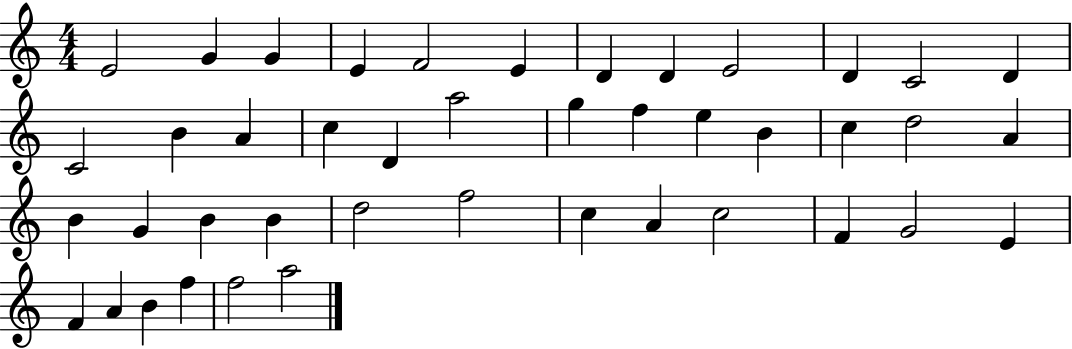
E4/h G4/q G4/q E4/q F4/h E4/q D4/q D4/q E4/h D4/q C4/h D4/q C4/h B4/q A4/q C5/q D4/q A5/h G5/q F5/q E5/q B4/q C5/q D5/h A4/q B4/q G4/q B4/q B4/q D5/h F5/h C5/q A4/q C5/h F4/q G4/h E4/q F4/q A4/q B4/q F5/q F5/h A5/h